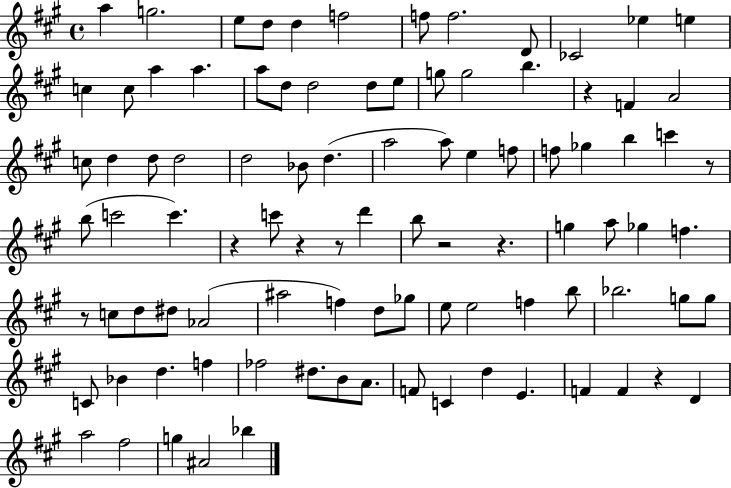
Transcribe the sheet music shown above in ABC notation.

X:1
T:
M:C
L:1/8
K:A
a2 =g6 | e d d2 =f4 | =f =f6 D | _C4 _e2 =e2 |
=c2 =c a2 a3 | a d d4 d e | =g =g4 b3 | z2 =F2 A4 |
=c d2 d d4 | d4 _B (d3 | a4 a) e2 =f | =f _g2 b2 =c'2 z |
(b =c'4 =c'3) | z2 =c' z2 z d'2 | b z4 z3 | =g2 a _g2 =f3 |
z =c d ^d (_A4 | ^a4 =f2) d _g | e e4 =f2 b | _b6 =g =g |
=C _B2 d3 =f2 | _f4 ^d3/2 B A3/2 | =F =C2 d2 E3 | =F2 =F2 z2 D2 |
a4 f4 | =g2 ^A4 _b2 |]